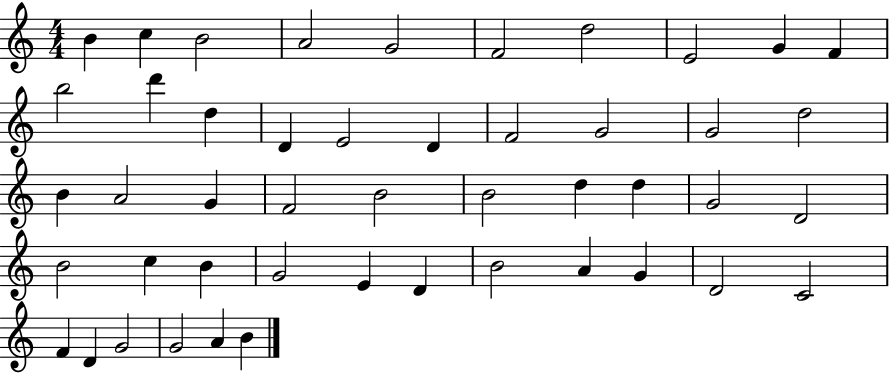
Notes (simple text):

B4/q C5/q B4/h A4/h G4/h F4/h D5/h E4/h G4/q F4/q B5/h D6/q D5/q D4/q E4/h D4/q F4/h G4/h G4/h D5/h B4/q A4/h G4/q F4/h B4/h B4/h D5/q D5/q G4/h D4/h B4/h C5/q B4/q G4/h E4/q D4/q B4/h A4/q G4/q D4/h C4/h F4/q D4/q G4/h G4/h A4/q B4/q